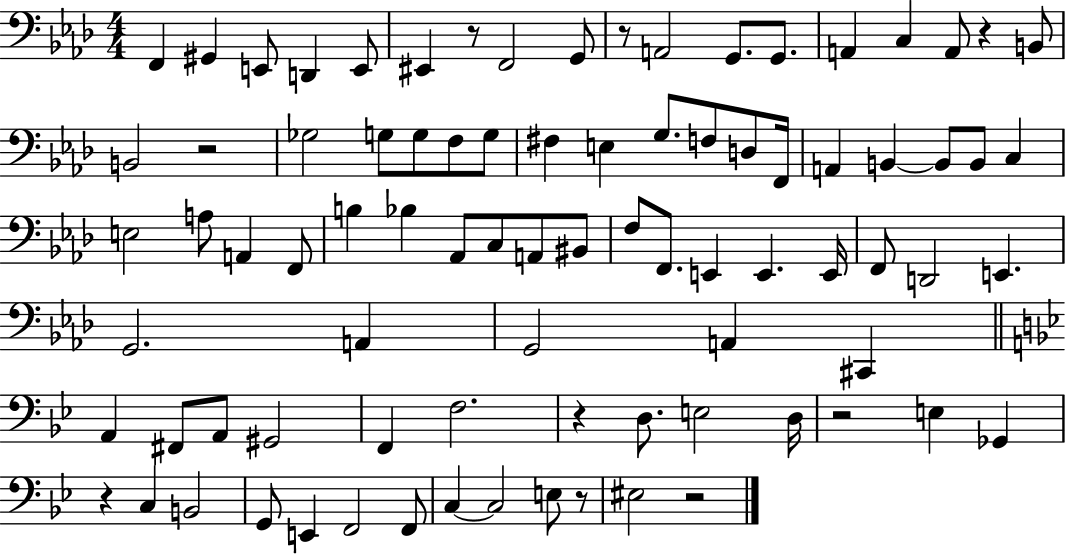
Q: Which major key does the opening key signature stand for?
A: Ab major